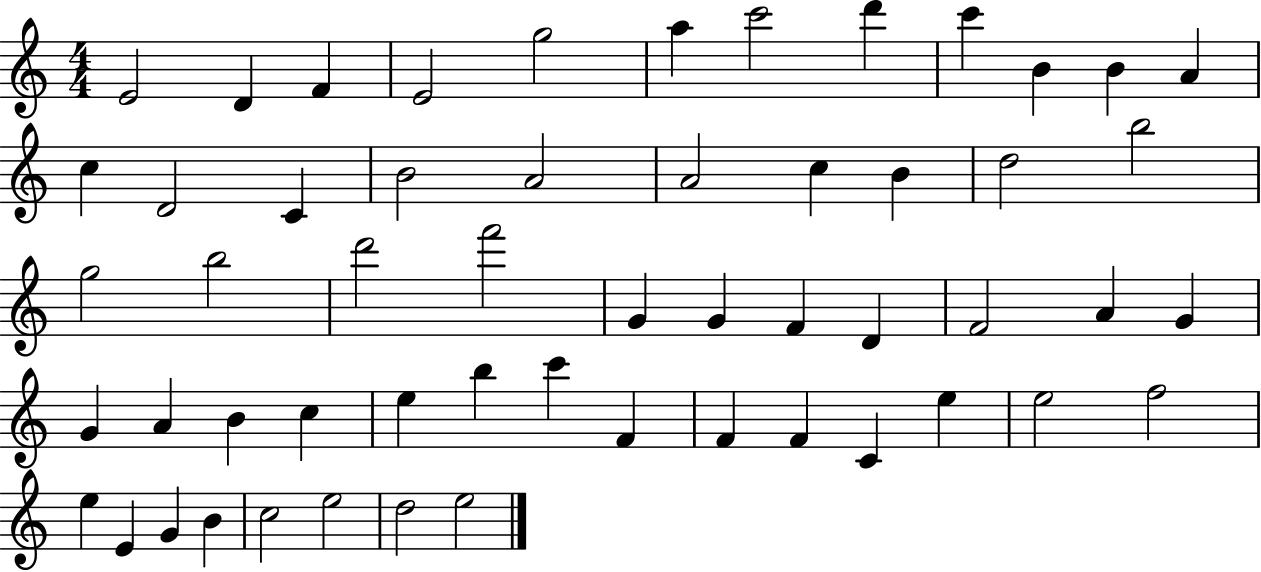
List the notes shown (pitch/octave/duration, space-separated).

E4/h D4/q F4/q E4/h G5/h A5/q C6/h D6/q C6/q B4/q B4/q A4/q C5/q D4/h C4/q B4/h A4/h A4/h C5/q B4/q D5/h B5/h G5/h B5/h D6/h F6/h G4/q G4/q F4/q D4/q F4/h A4/q G4/q G4/q A4/q B4/q C5/q E5/q B5/q C6/q F4/q F4/q F4/q C4/q E5/q E5/h F5/h E5/q E4/q G4/q B4/q C5/h E5/h D5/h E5/h